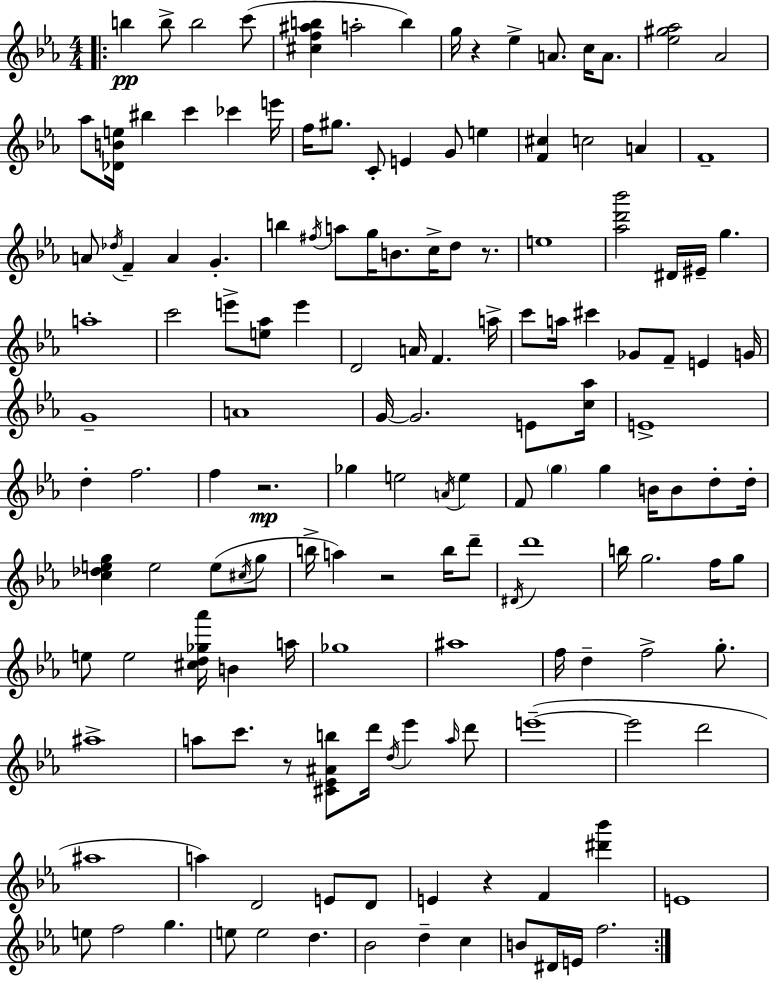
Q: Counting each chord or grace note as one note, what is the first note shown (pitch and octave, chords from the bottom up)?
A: B5